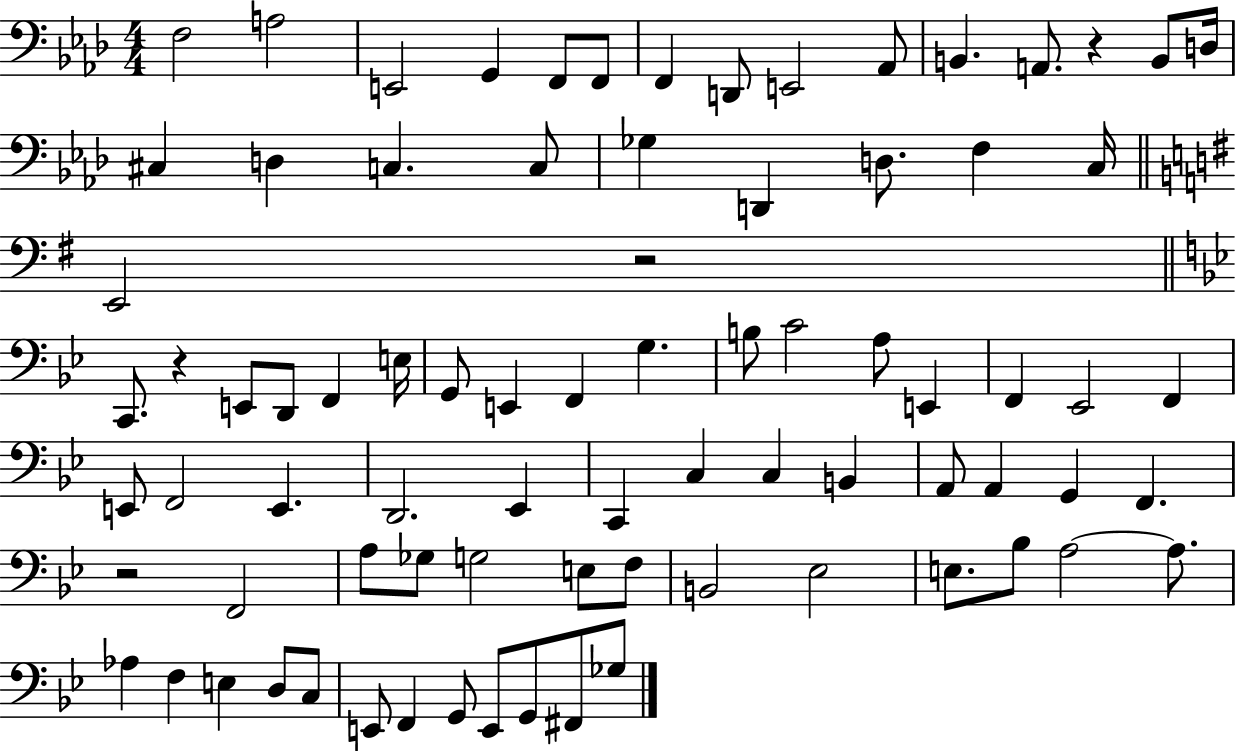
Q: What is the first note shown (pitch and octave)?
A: F3